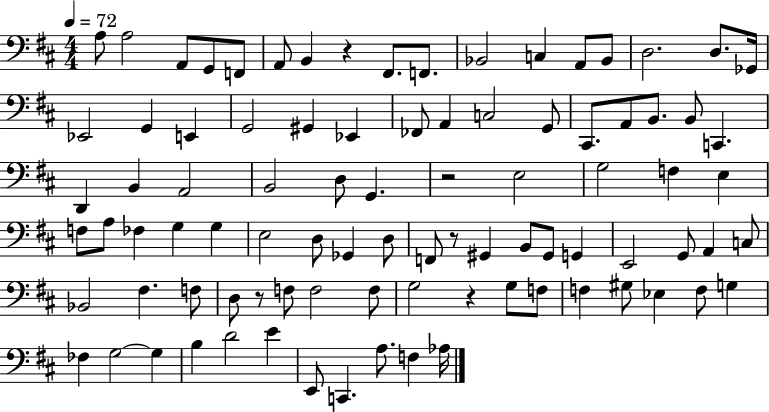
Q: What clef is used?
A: bass